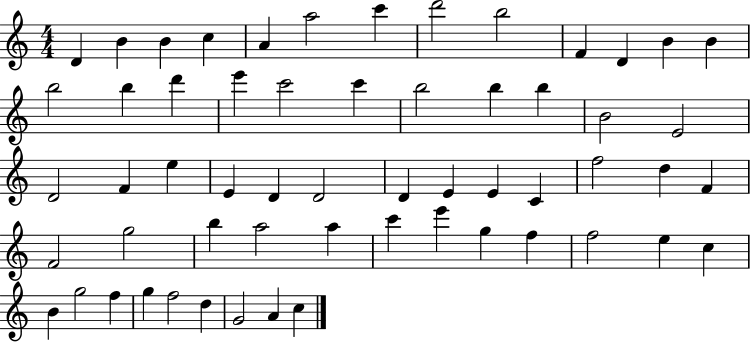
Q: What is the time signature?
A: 4/4